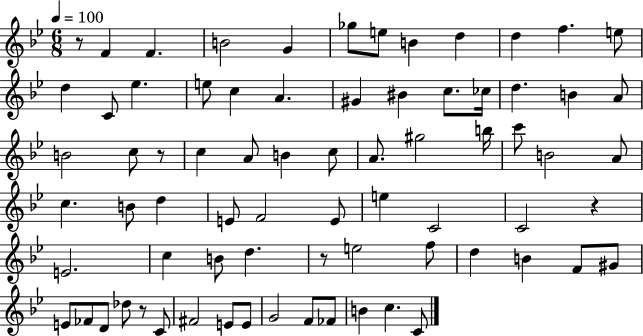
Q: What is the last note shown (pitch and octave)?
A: C4